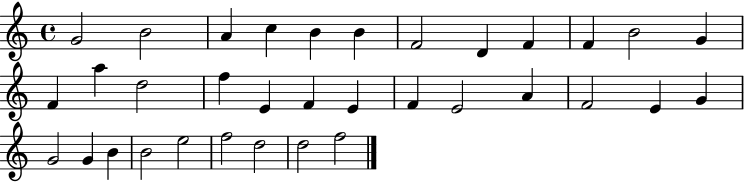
{
  \clef treble
  \time 4/4
  \defaultTimeSignature
  \key c \major
  g'2 b'2 | a'4 c''4 b'4 b'4 | f'2 d'4 f'4 | f'4 b'2 g'4 | \break f'4 a''4 d''2 | f''4 e'4 f'4 e'4 | f'4 e'2 a'4 | f'2 e'4 g'4 | \break g'2 g'4 b'4 | b'2 e''2 | f''2 d''2 | d''2 f''2 | \break \bar "|."
}